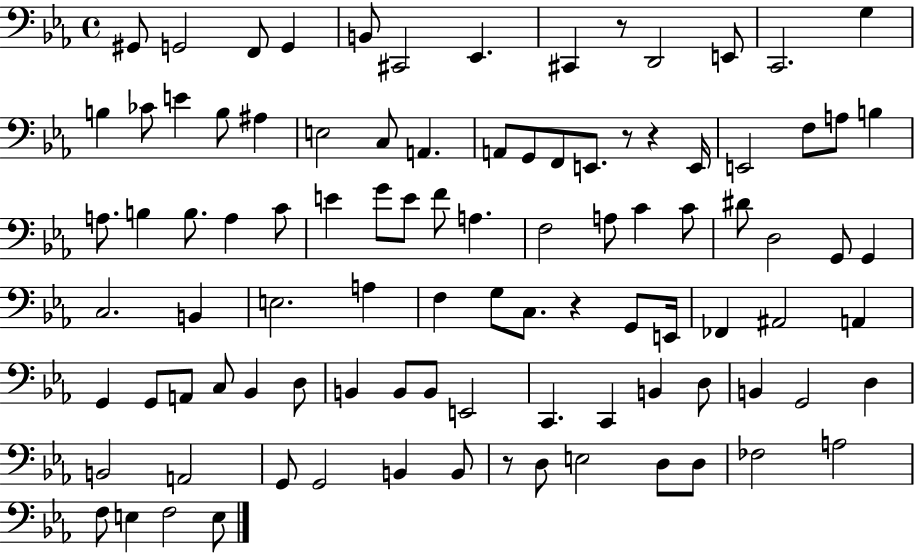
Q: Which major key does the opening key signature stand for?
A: Eb major